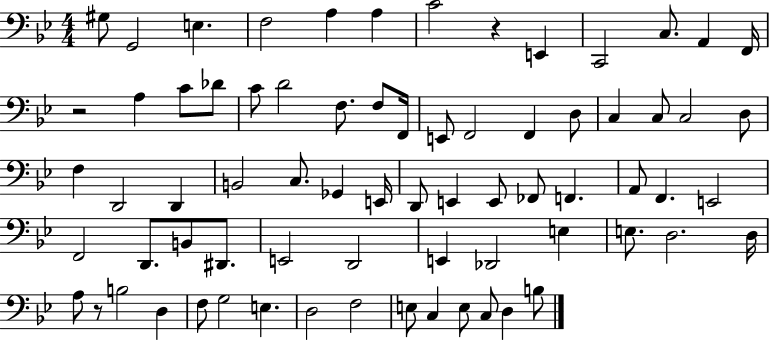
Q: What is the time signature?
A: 4/4